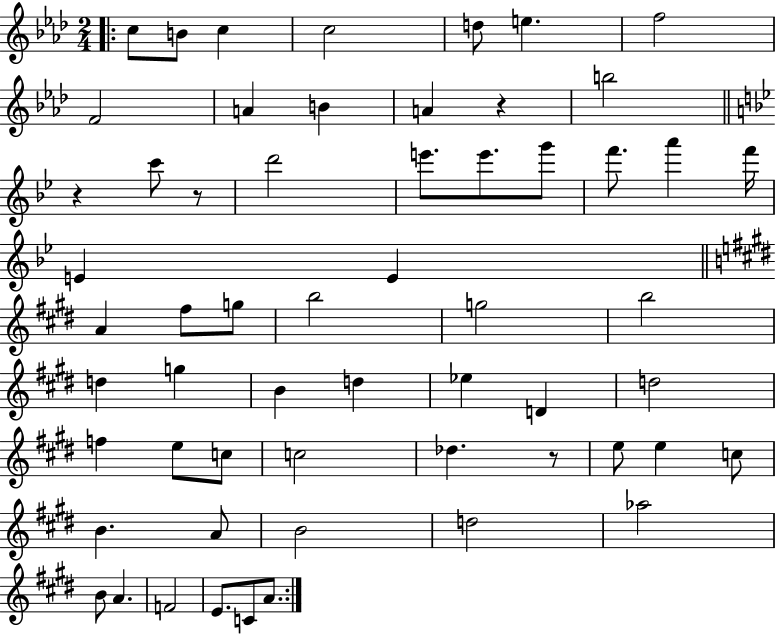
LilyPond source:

{
  \clef treble
  \numericTimeSignature
  \time 2/4
  \key aes \major
  \repeat volta 2 { \bar ".|:" c''8 b'8 c''4 | c''2 | d''8 e''4. | f''2 | \break f'2 | a'4 b'4 | a'4 r4 | b''2 | \break \bar "||" \break \key g \minor r4 c'''8 r8 | d'''2 | e'''8. e'''8. g'''8 | f'''8. a'''4 f'''16 | \break e'4 e'4 | \bar "||" \break \key e \major a'4 fis''8 g''8 | b''2 | g''2 | b''2 | \break d''4 g''4 | b'4 d''4 | ees''4 d'4 | d''2 | \break f''4 e''8 c''8 | c''2 | des''4. r8 | e''8 e''4 c''8 | \break b'4. a'8 | b'2 | d''2 | aes''2 | \break b'8 a'4. | f'2 | e'8. c'8 a'8. | }
}